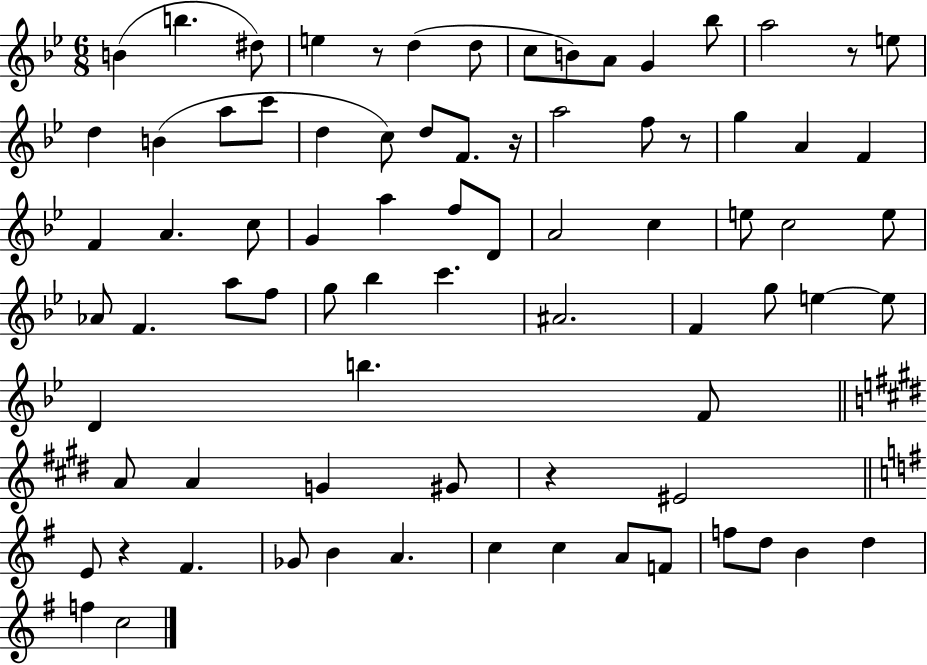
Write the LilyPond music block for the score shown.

{
  \clef treble
  \numericTimeSignature
  \time 6/8
  \key bes \major
  b'4( b''4. dis''8) | e''4 r8 d''4( d''8 | c''8 b'8) a'8 g'4 bes''8 | a''2 r8 e''8 | \break d''4 b'4( a''8 c'''8 | d''4 c''8) d''8 f'8. r16 | a''2 f''8 r8 | g''4 a'4 f'4 | \break f'4 a'4. c''8 | g'4 a''4 f''8 d'8 | a'2 c''4 | e''8 c''2 e''8 | \break aes'8 f'4. a''8 f''8 | g''8 bes''4 c'''4. | ais'2. | f'4 g''8 e''4~ e''8 | \break d'4 b''4. f'8 | \bar "||" \break \key e \major a'8 a'4 g'4 gis'8 | r4 eis'2 | \bar "||" \break \key g \major e'8 r4 fis'4. | ges'8 b'4 a'4. | c''4 c''4 a'8 f'8 | f''8 d''8 b'4 d''4 | \break f''4 c''2 | \bar "|."
}